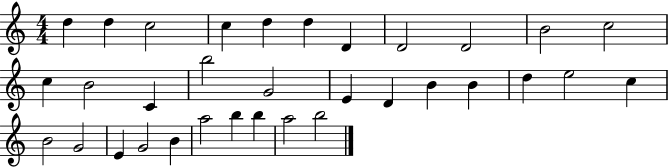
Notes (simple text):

D5/q D5/q C5/h C5/q D5/q D5/q D4/q D4/h D4/h B4/h C5/h C5/q B4/h C4/q B5/h G4/h E4/q D4/q B4/q B4/q D5/q E5/h C5/q B4/h G4/h E4/q G4/h B4/q A5/h B5/q B5/q A5/h B5/h